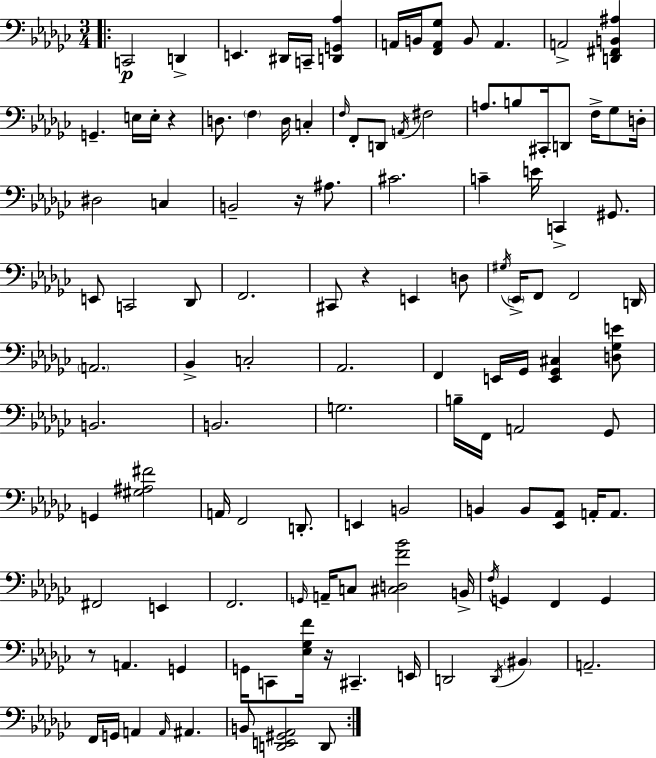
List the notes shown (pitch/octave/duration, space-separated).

C2/h D2/q E2/q. D#2/s C2/s [D2,G2,Ab3]/q A2/s B2/s [F2,A2,Gb3]/e B2/e A2/q. A2/h [D2,F#2,B2,A#3]/q G2/q. E3/s E3/s R/q D3/e. F3/q D3/s C3/q {F3/s} F2/e D2/e {A2/s} F#3/h A3/e. B3/e C#2/s D2/e F3/s Gb3/e D3/s D#3/h C3/q B2/h R/s A#3/e. C#4/h. C4/q E4/s C2/q G#2/e. E2/e C2/h Db2/e F2/h. C#2/e R/q E2/q D3/e {G#3/s} Eb2/s F2/e F2/h D2/s A2/h. Bb2/q C3/h Ab2/h. F2/q E2/s Gb2/s [E2,Gb2,C#3]/q [D3,Gb3,E4]/e B2/h. B2/h. G3/h. B3/s F2/s A2/h Gb2/e G2/q [G#3,A#3,F#4]/h A2/s F2/h D2/e. E2/q B2/h B2/q B2/e [Eb2,Ab2]/e A2/s A2/e. F#2/h E2/q F2/h. {G2/s} A2/s C3/e [C#3,D3,F4,Bb4]/h B2/s {F3/s} G2/q F2/q G2/q R/e A2/q. G2/q G2/s C2/e [Eb3,Gb3,F4]/s R/s C#2/q. E2/s D2/h {D2/s} B#2/q A2/h. F2/s G2/s A2/q {A2/s} A#2/q. B2/e [D2,E2,G#2,Ab2]/h D2/e